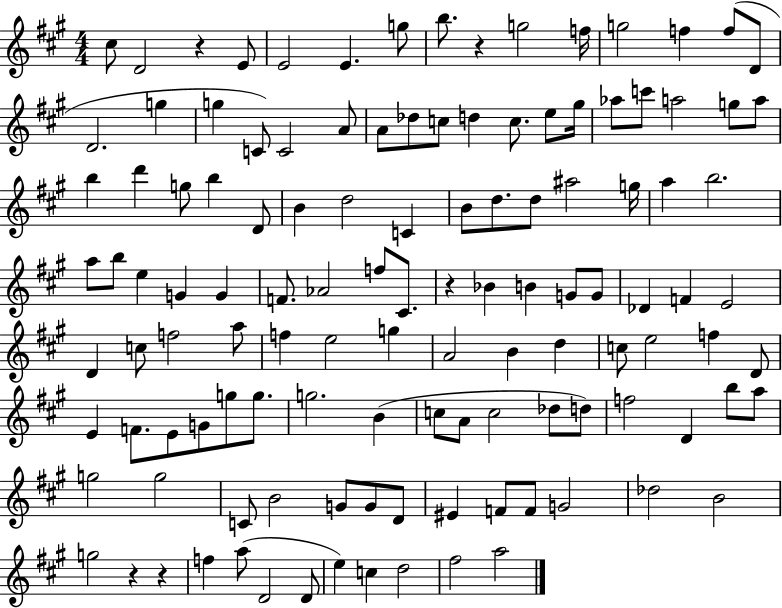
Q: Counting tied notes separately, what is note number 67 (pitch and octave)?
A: F5